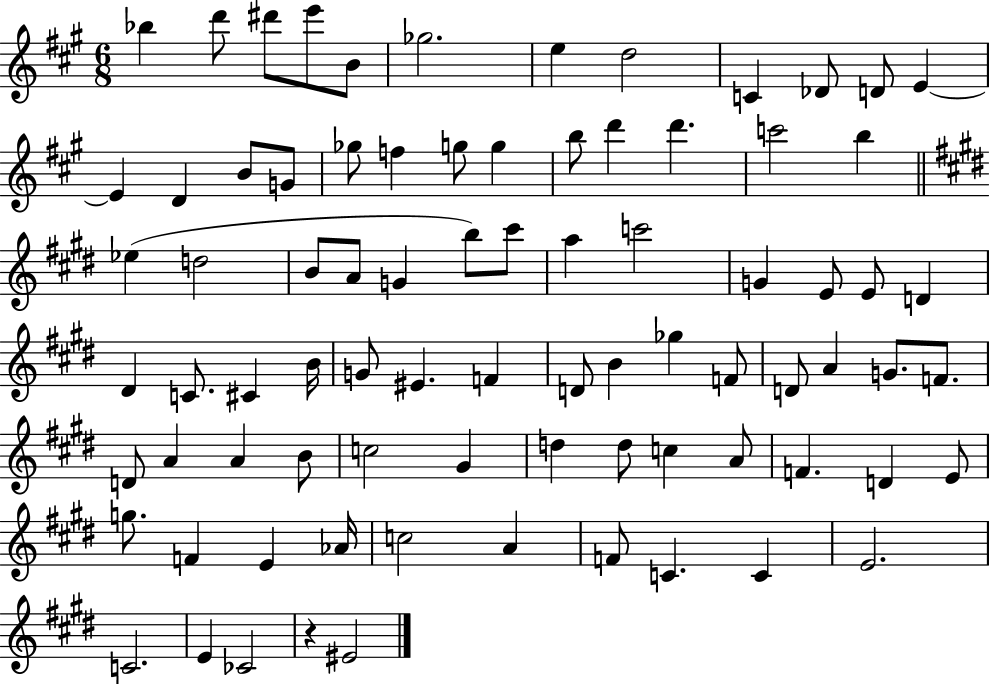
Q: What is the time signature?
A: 6/8